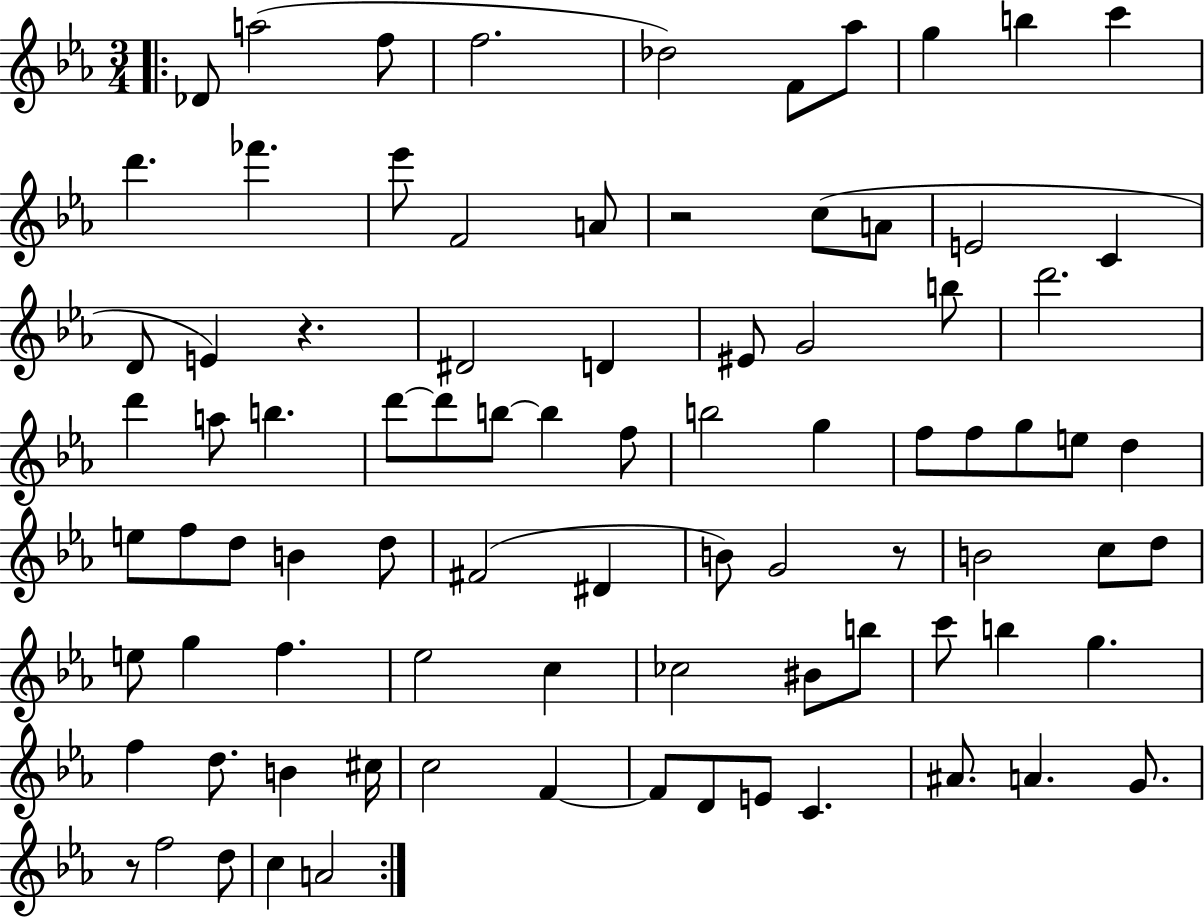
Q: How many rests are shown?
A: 4